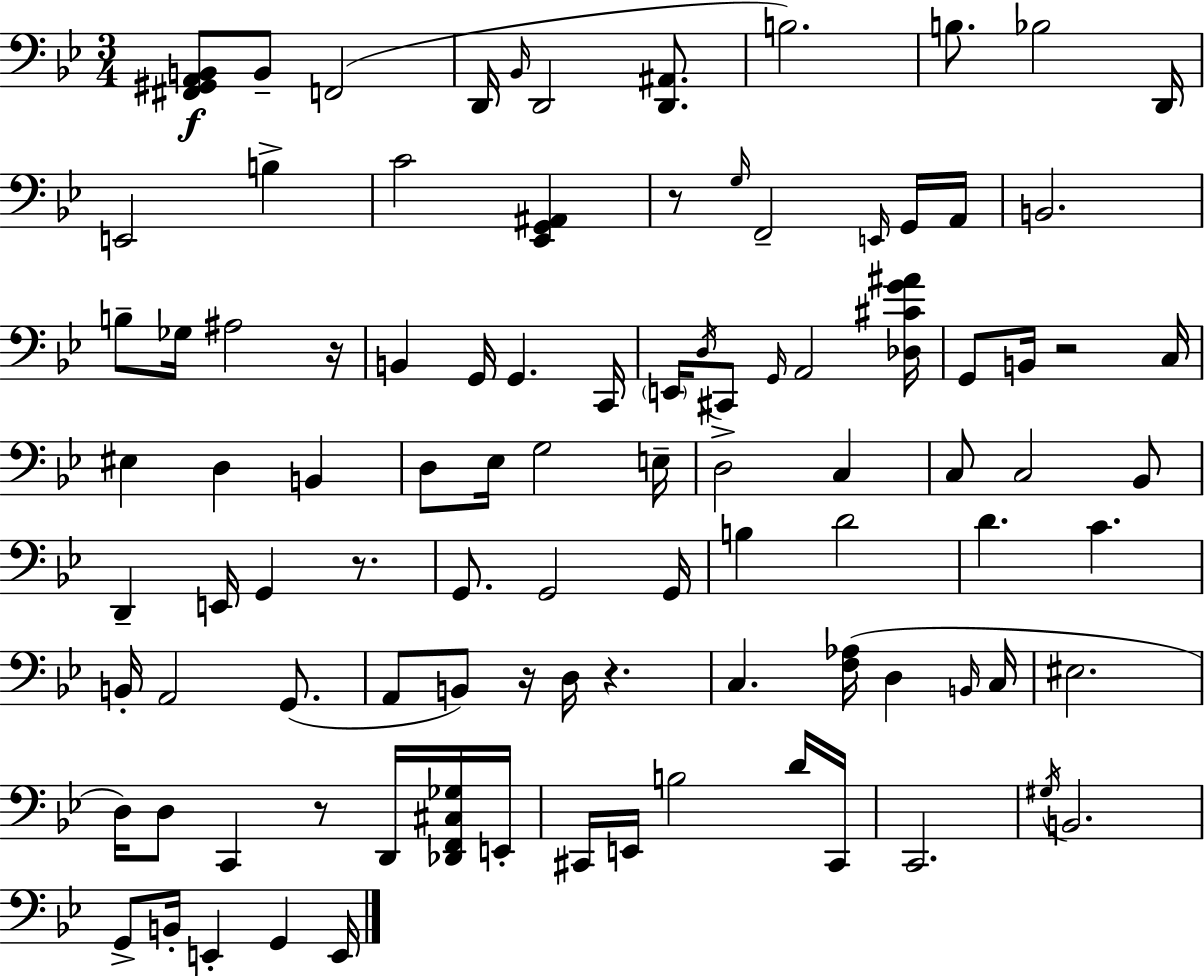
X:1
T:
M:3/4
L:1/8
K:Gm clef=bass
!f![^F,,^G,,A,,=B,,] !tenuto!=B,, (=F,,4 | D,,/2 {B,,/2} D,,4 [D,,^A,,]3/2 | =B,6) | =B,3/2 _B,4 D,,/2 |
=E,,4 !accent!=B,2 | C4 [E,,G,,^A,,]2 | z {G,/2} !tenuto!F,,4 {=E,,/2} G,,/2 A,,/2 | =B,,6 |
!tenuto!=B, _G,/2 ^A,4 z/2 | =B,,2 G,,/2 G,,3 C,,/2 | =E,,/2 {/D,/2} ^C,, {G,,/2} A,,4 [_D,^CG^A]/2 | G,, =B,,/2 z4 C,/2 |
^E,2 D,2 =B,,2 | D, E,/2 G,4 !tenuto!=E,/2 | !accent!D,4 C,2 | C, C,4 B,, |
!tenuto!D,,2 =E,,/2 G,,2 z3/2 | G,,3/2 G,,4 G,,/2 | =B,2 D4 | D3 C3 |
.=B,,/2 A,,4 (G,,3/2 | A,, =B,,) z/2 D,/2 z3 | C,3 ([F,_A,]/2 D,2 {=B,,/2} C,/2 | ^E,6 |
D,/2) D, C,,2 z D,,/2 [_D,,F,,^C,_G,]/2 .=E,,/2 | ^C,,/2 =E,,/2 =B,4 D/2 ^C,,/2 | C,,6 | {/^G,/2} =B,,6 |
!accent!G,, .=B,,/2 .=E,,2 G,,2 =E,,/2 |]